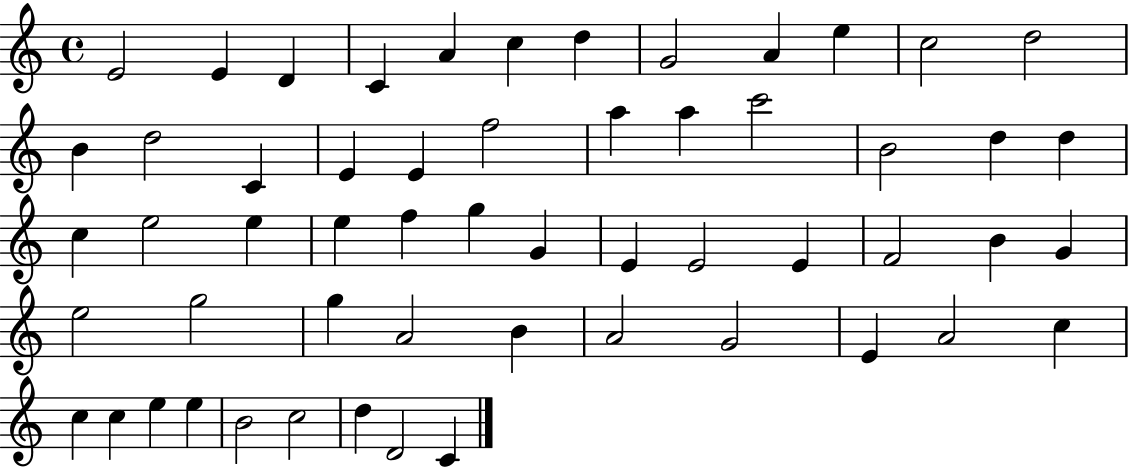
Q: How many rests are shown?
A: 0